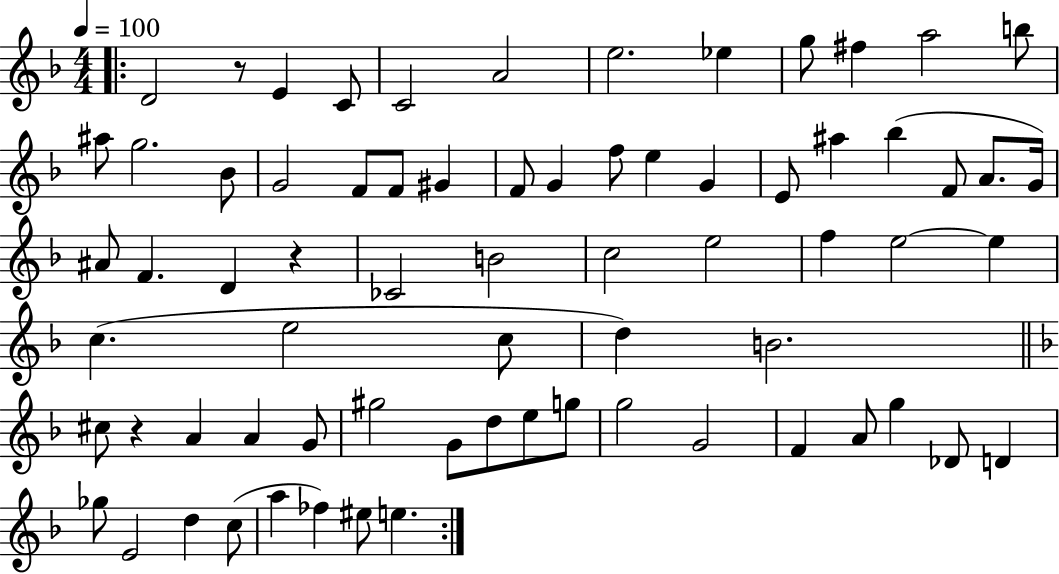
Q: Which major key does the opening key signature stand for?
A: F major